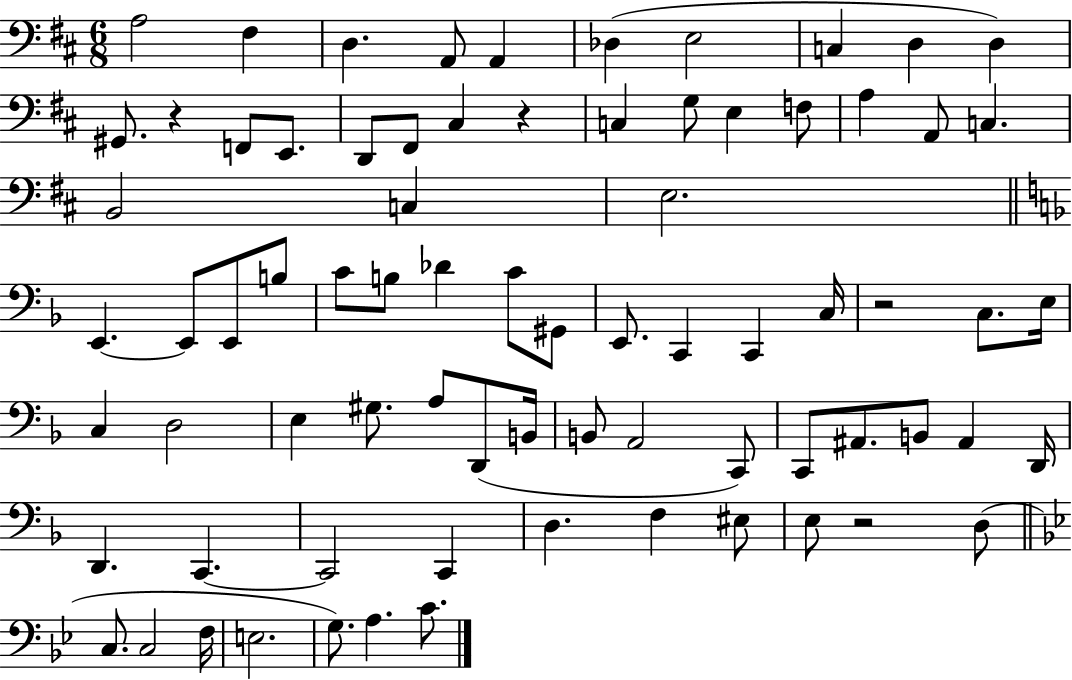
X:1
T:
M:6/8
L:1/8
K:D clef=bass
A,4 F,2 | D,3 A,, A,,2 | (_D,2 E,4 | =C,2 D,2 D,2) |
^G,,3/2 z2 =F,, E,,3/2 | D,, F,, C,2 z2 | =C,2 G, E,2 =F, | A,2 A,, =C,3 |
B,,4 =C,2 | E,6 ||
K:Dm clef=bass
E,,3- E,, E,, =B, | C =B, _D2 C ^G,, | E,,3/2 C,,2 C,,2 C,/2 | z4 C,3/2 E,/2 |
C,2 D,4 | E,2 ^G,3/2 A, (D,, =B,,/2 | =B,, A,,4 C,,) | C,, ^A,,3/2 =B,, ^A,,2 D,,/2 |
D,,3 C,,3- | C,,4 C,,2 | D,3 F,2 ^E, | E, z4 (D, ||
K:Bb clef=bass
C,3/2 C,4 F,/2 | =E,6 | G,3/2) A,3 C3/2 |]